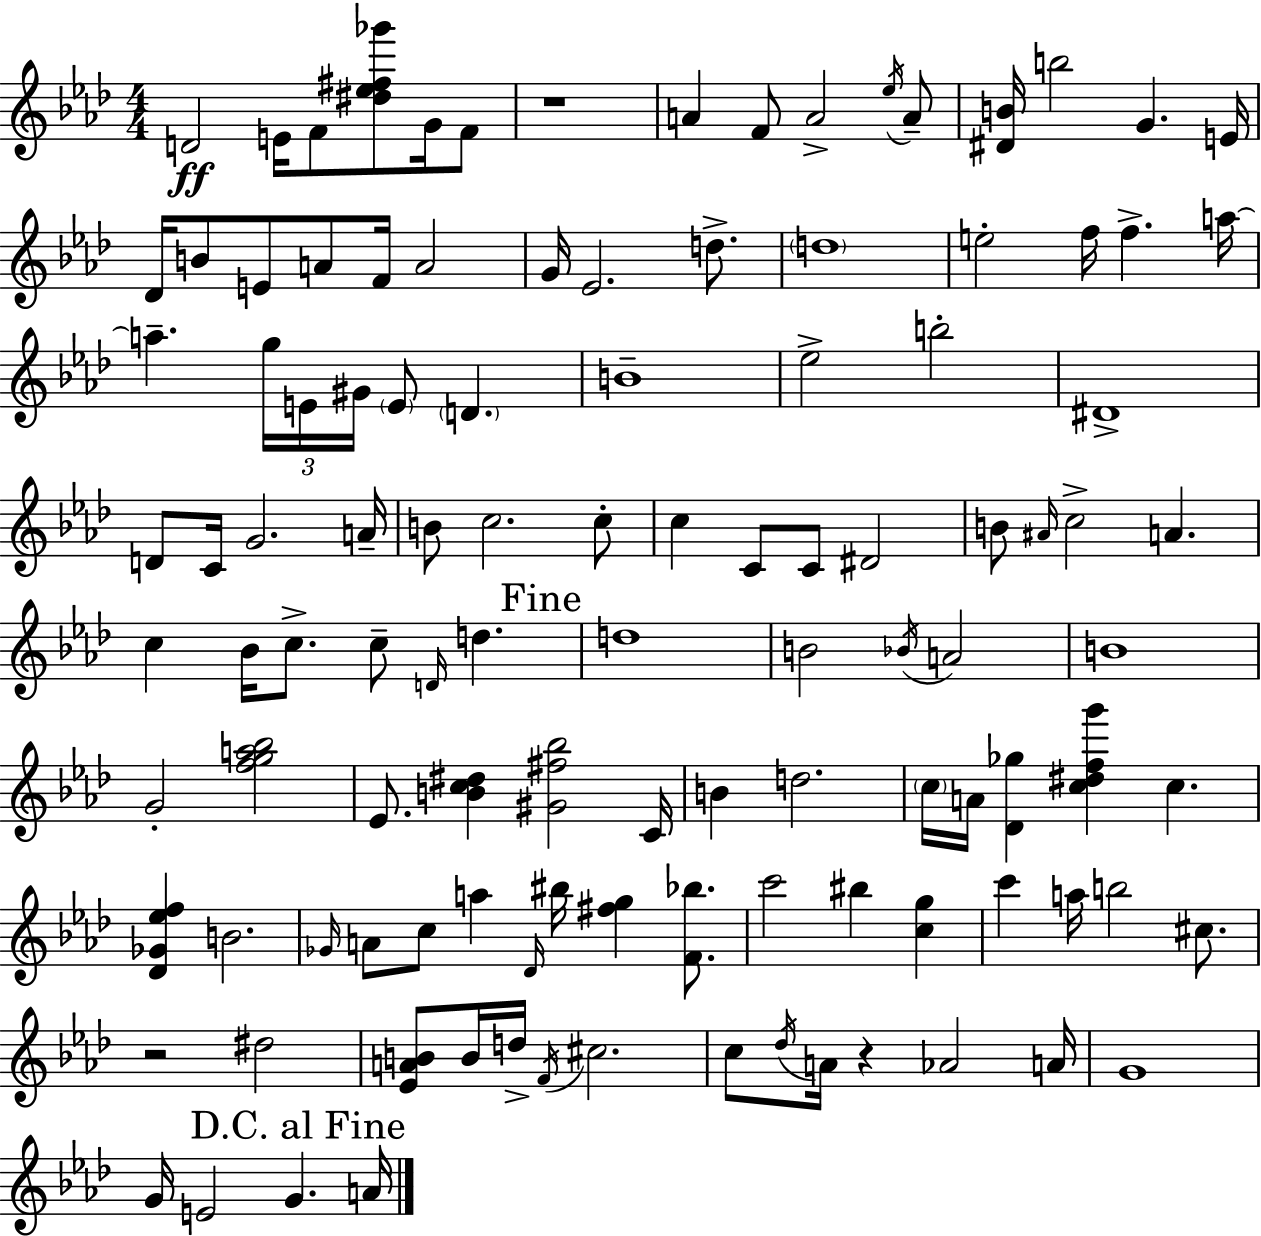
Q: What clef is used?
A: treble